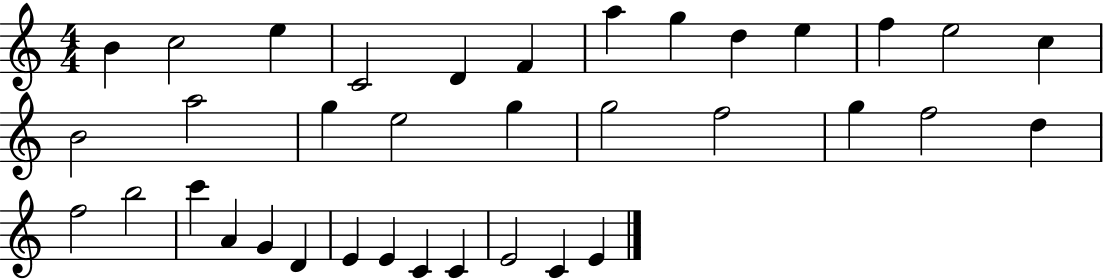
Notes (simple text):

B4/q C5/h E5/q C4/h D4/q F4/q A5/q G5/q D5/q E5/q F5/q E5/h C5/q B4/h A5/h G5/q E5/h G5/q G5/h F5/h G5/q F5/h D5/q F5/h B5/h C6/q A4/q G4/q D4/q E4/q E4/q C4/q C4/q E4/h C4/q E4/q